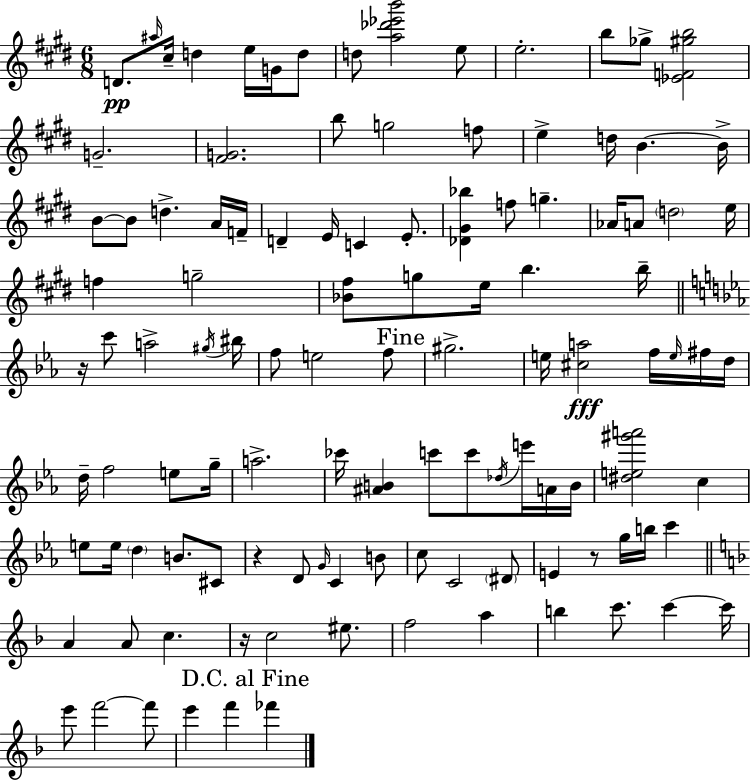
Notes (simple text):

D4/e. {A#5/s} C#5/s D5/q E5/s G4/s D5/e D5/e [A5,Db6,Eb6,B6]/h E5/e E5/h. B5/e Gb5/e [Eb4,F4,G#5,B5]/h G4/h. [F#4,G4]/h. B5/e G5/h F5/e E5/q D5/s B4/q. B4/s B4/e B4/e D5/q. A4/s F4/s D4/q E4/s C4/q E4/e. [Db4,G#4,Bb5]/q F5/e G5/q. Ab4/s A4/e D5/h E5/s F5/q G5/h [Bb4,F#5]/e G5/e E5/s B5/q. B5/s R/s C6/e A5/h {G#5/s} B#5/s F5/e E5/h F5/e G#5/h. E5/s [C#5,A5]/h F5/s {E5/s} F#5/s D5/s D5/s F5/h E5/e G5/s A5/h. Cb6/s [A#4,B4]/q C6/e C6/e {Db5/s} E6/s A4/s B4/s [D#5,E5,G#6,A6]/h C5/q E5/e E5/s D5/q B4/e. C#4/e R/q D4/e {G4/s} C4/q B4/e C5/e C4/h D#4/e E4/q R/e G5/s B5/s C6/q A4/q A4/e C5/q. R/s C5/h E#5/e. F5/h A5/q B5/q C6/e. C6/q C6/s E6/e F6/h F6/e E6/q F6/q Fb6/q